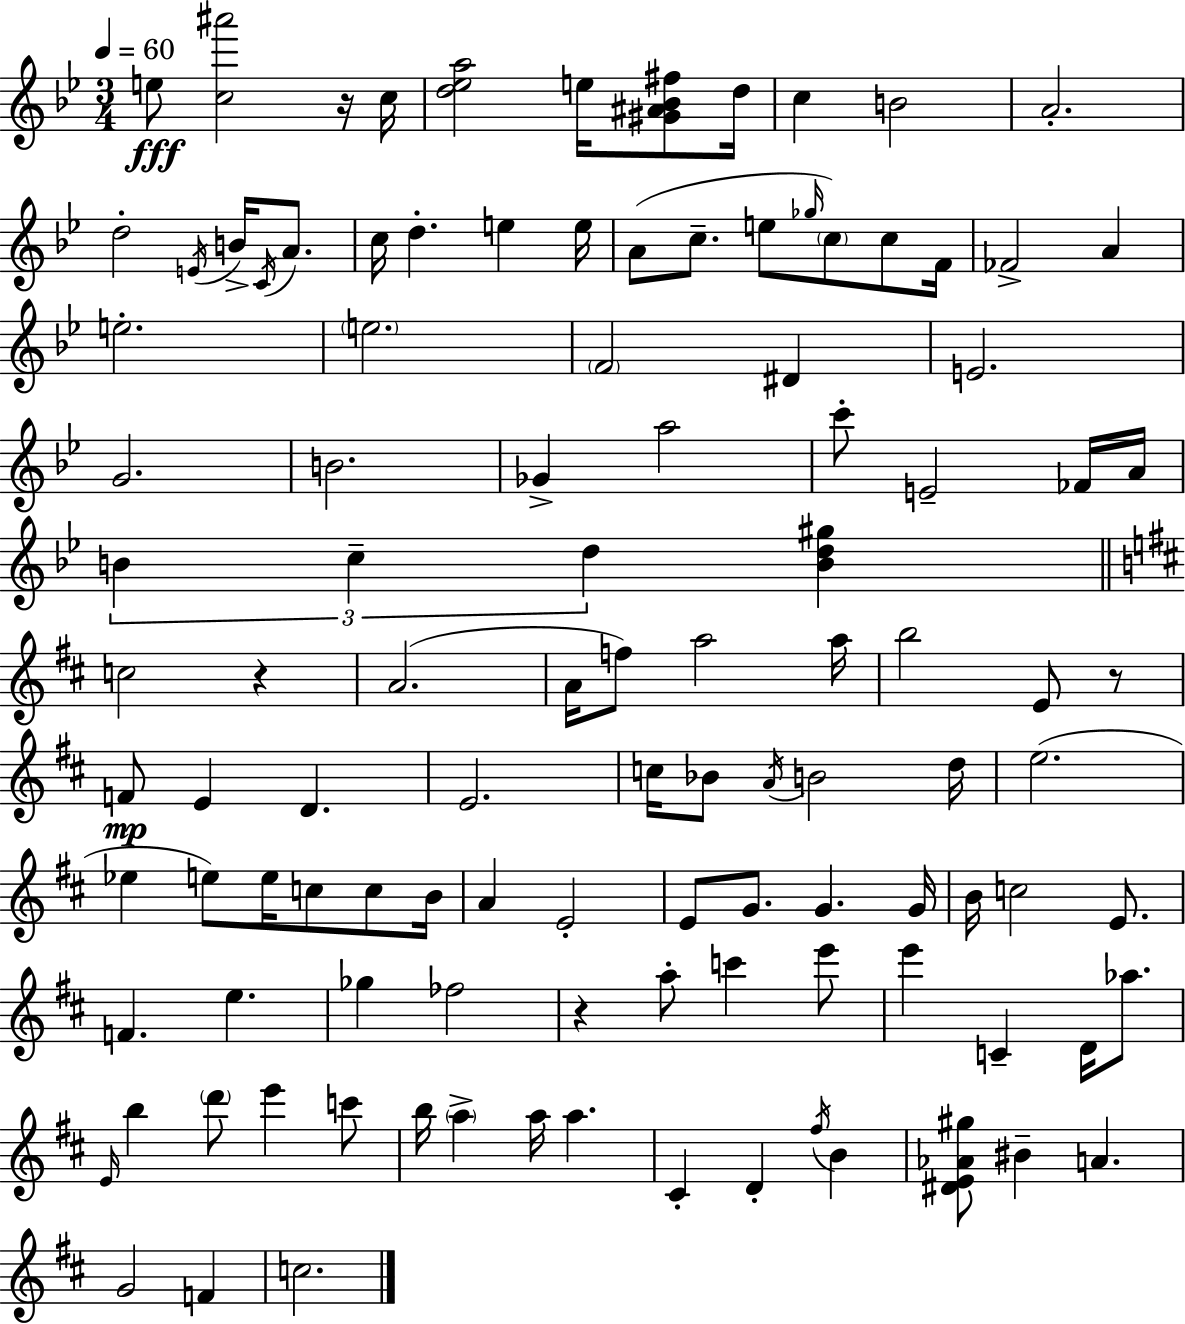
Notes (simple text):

E5/e [C5,A#6]/h R/s C5/s [D5,Eb5,A5]/h E5/s [G#4,A#4,Bb4,F#5]/e D5/s C5/q B4/h A4/h. D5/h {E4/s} B4/s {C4/s} A4/e. C5/s D5/q. E5/q E5/s A4/e C5/e. E5/e {Gb5/s} C5/e C5/e F4/s Fb4/h A4/q E5/h. E5/h. F4/h D#4/q E4/h. G4/h. B4/h. Gb4/q A5/h C6/e E4/h Fb4/s A4/s 3(B4/q C5/q D5/q) [B4,D5,G#5]/q C5/h R/q A4/h. A4/s F5/e A5/h A5/s B5/h E4/e R/e F4/e E4/q D4/q. E4/h. C5/s Bb4/e {A4/s} B4/h D5/s E5/h. Eb5/q E5/e E5/s C5/e C5/e B4/s A4/q E4/h E4/e G4/e. G4/q. G4/s B4/s C5/h E4/e. F4/q. E5/q. Gb5/q Fb5/h R/q A5/e C6/q E6/e E6/q C4/q D4/s Ab5/e. {E4/s} B5/q D6/e E6/q C6/e B5/s A5/q A5/s A5/q. C#4/q D4/q {F#5/s} B4/q [D#4,E4,Ab4,G#5]/e B#4/q A4/q. G4/h F4/q C5/h.